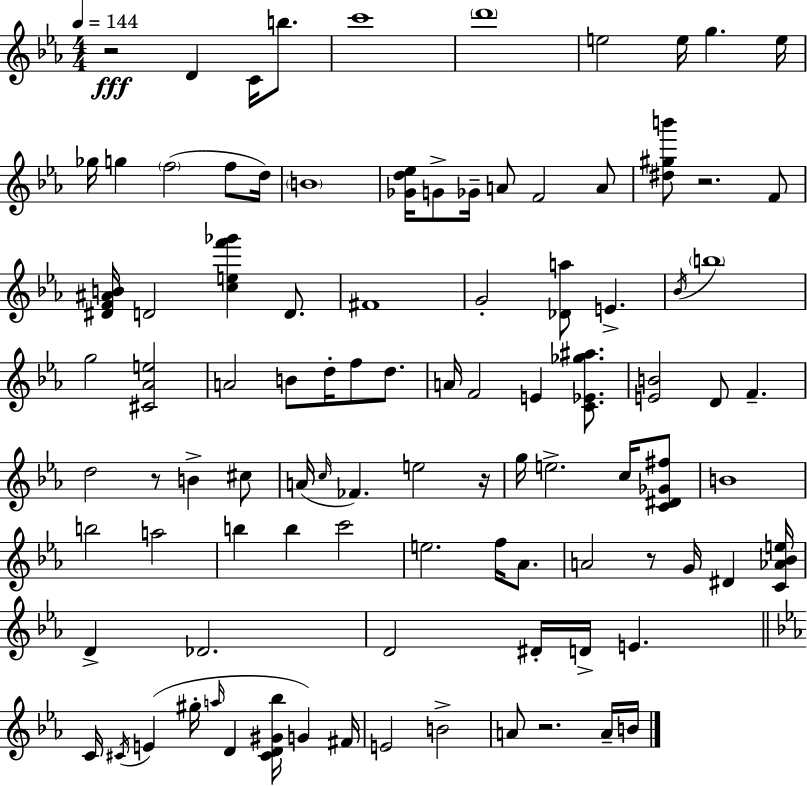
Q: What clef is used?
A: treble